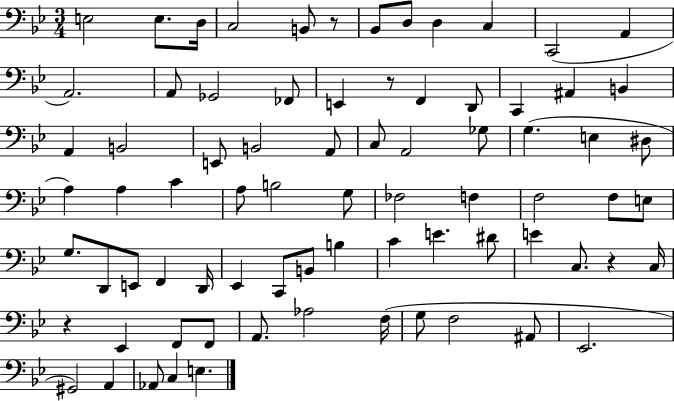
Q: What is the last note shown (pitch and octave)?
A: E3